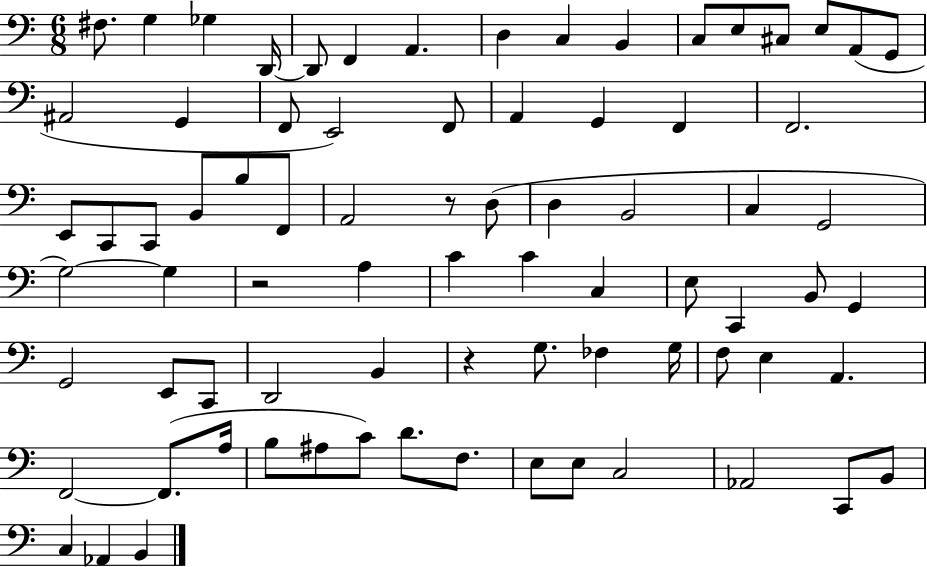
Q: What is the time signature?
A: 6/8